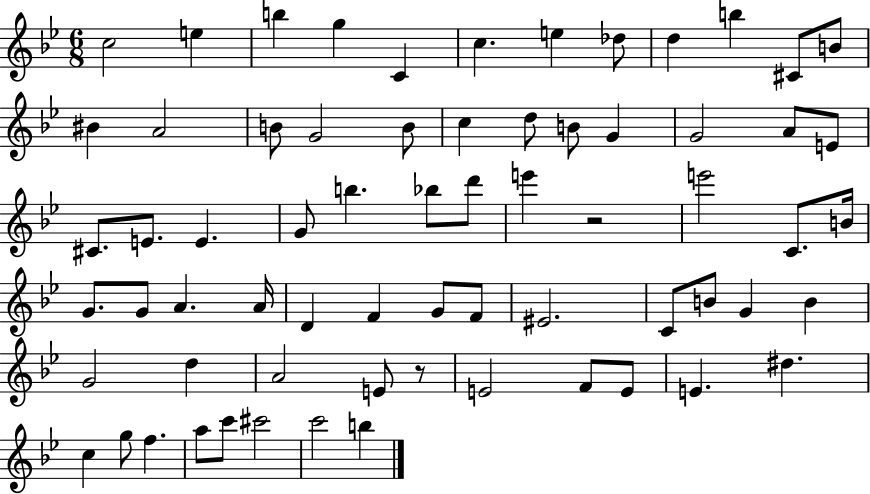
{
  \clef treble
  \numericTimeSignature
  \time 6/8
  \key bes \major
  c''2 e''4 | b''4 g''4 c'4 | c''4. e''4 des''8 | d''4 b''4 cis'8 b'8 | \break bis'4 a'2 | b'8 g'2 b'8 | c''4 d''8 b'8 g'4 | g'2 a'8 e'8 | \break cis'8. e'8. e'4. | g'8 b''4. bes''8 d'''8 | e'''4 r2 | e'''2 c'8. b'16 | \break g'8. g'8 a'4. a'16 | d'4 f'4 g'8 f'8 | eis'2. | c'8 b'8 g'4 b'4 | \break g'2 d''4 | a'2 e'8 r8 | e'2 f'8 e'8 | e'4. dis''4. | \break c''4 g''8 f''4. | a''8 c'''8 cis'''2 | c'''2 b''4 | \bar "|."
}